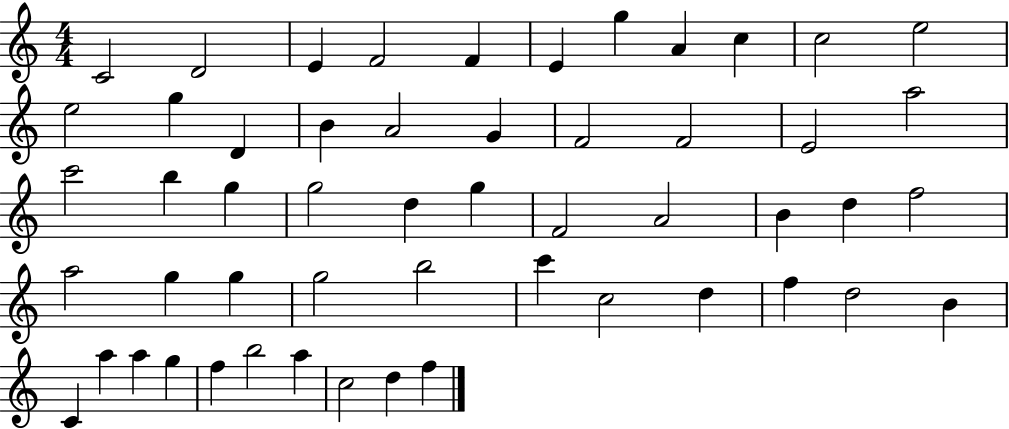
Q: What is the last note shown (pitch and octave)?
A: F5